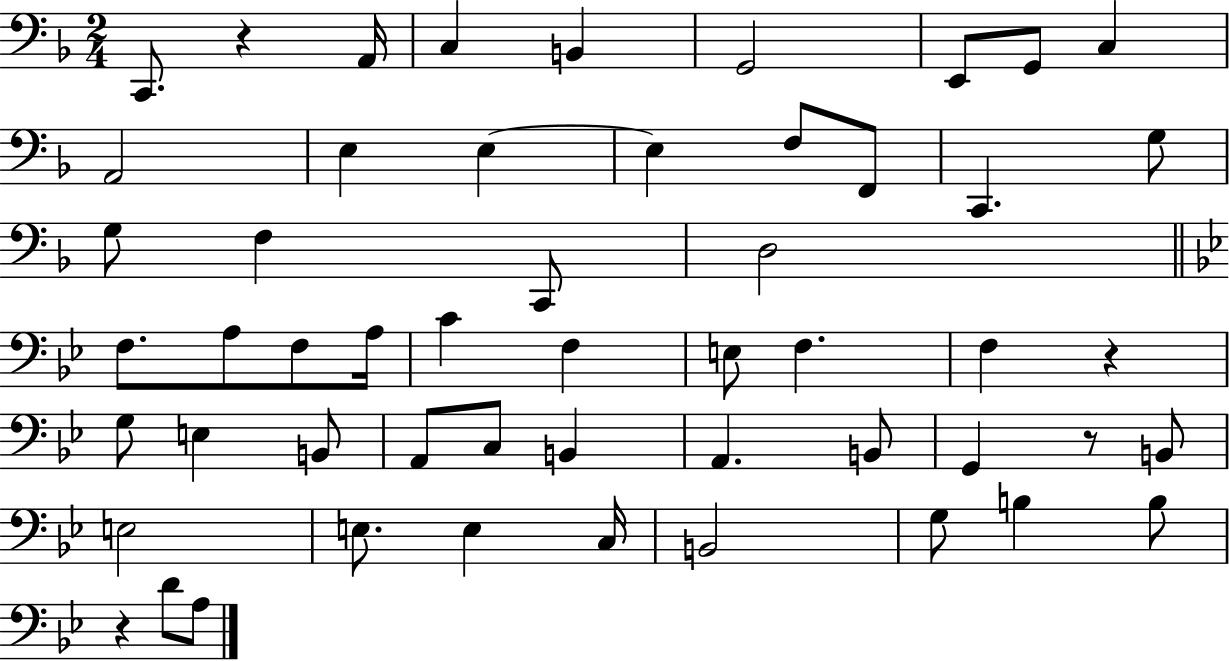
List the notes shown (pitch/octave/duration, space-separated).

C2/e. R/q A2/s C3/q B2/q G2/h E2/e G2/e C3/q A2/h E3/q E3/q E3/q F3/e F2/e C2/q. G3/e G3/e F3/q C2/e D3/h F3/e. A3/e F3/e A3/s C4/q F3/q E3/e F3/q. F3/q R/q G3/e E3/q B2/e A2/e C3/e B2/q A2/q. B2/e G2/q R/e B2/e E3/h E3/e. E3/q C3/s B2/h G3/e B3/q B3/e R/q D4/e A3/e